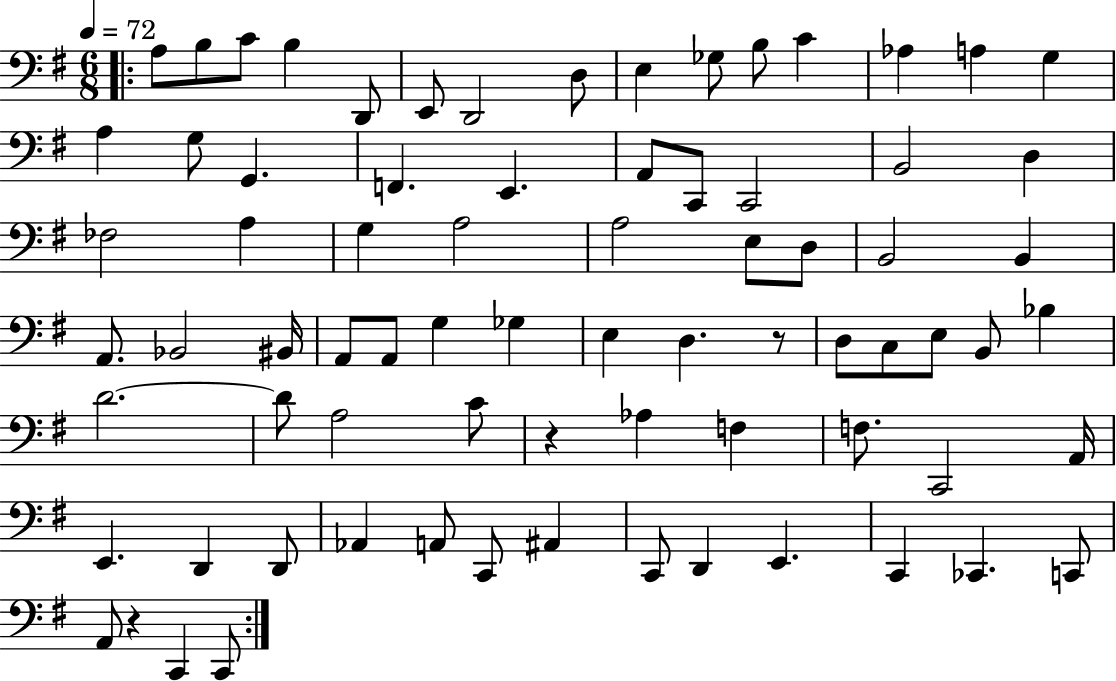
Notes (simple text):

A3/e B3/e C4/e B3/q D2/e E2/e D2/h D3/e E3/q Gb3/e B3/e C4/q Ab3/q A3/q G3/q A3/q G3/e G2/q. F2/q. E2/q. A2/e C2/e C2/h B2/h D3/q Fb3/h A3/q G3/q A3/h A3/h E3/e D3/e B2/h B2/q A2/e. Bb2/h B#2/s A2/e A2/e G3/q Gb3/q E3/q D3/q. R/e D3/e C3/e E3/e B2/e Bb3/q D4/h. D4/e A3/h C4/e R/q Ab3/q F3/q F3/e. C2/h A2/s E2/q. D2/q D2/e Ab2/q A2/e C2/e A#2/q C2/e D2/q E2/q. C2/q Cb2/q. C2/e A2/e R/q C2/q C2/e